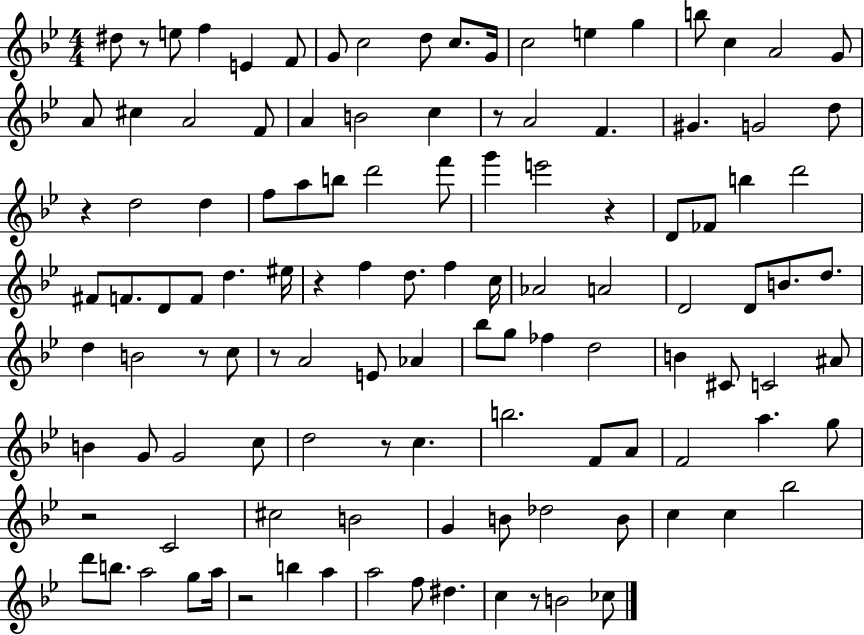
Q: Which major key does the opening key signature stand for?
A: Bb major